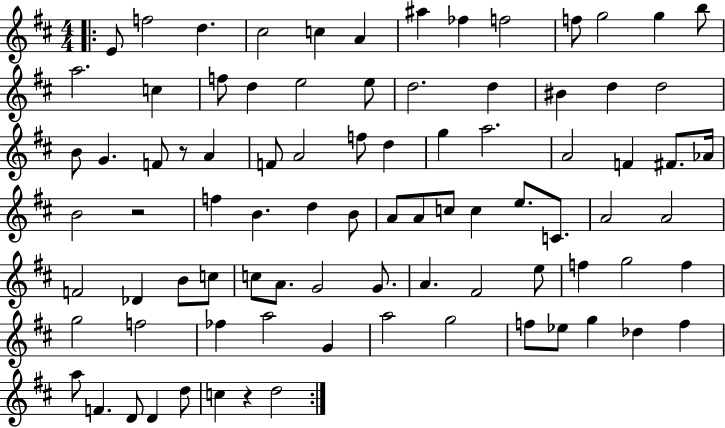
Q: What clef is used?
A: treble